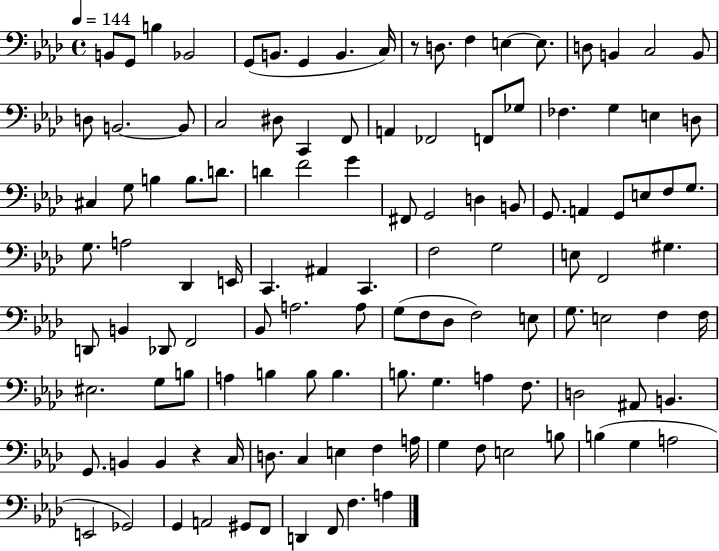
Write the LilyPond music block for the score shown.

{
  \clef bass
  \time 4/4
  \defaultTimeSignature
  \key aes \major
  \tempo 4 = 144
  b,8 g,8 b4 bes,2 | g,8( b,8. g,4 b,4. c16) | r8 d8. f4 e4~ e8. | d8 b,4 c2 b,8 | \break d8 b,2.~ b,8 | c2 dis8 c,4 f,8 | a,4 fes,2 f,8 ges8 | fes4. g4 e4 d8 | \break cis4 g8 b4 b8. d'8. | d'4 f'2 g'4 | fis,8 g,2 d4 b,8 | g,8. a,4 g,8 e8 f8 g8. | \break g8. a2 des,4 e,16 | c,4. ais,4 c,4. | f2 g2 | e8 f,2 gis4. | \break d,8 b,4 des,8 f,2 | bes,8 a2. a8 | g8( f8 des8 f2) e8 | g8. e2 f4 f16 | \break eis2. g8 b8 | a4 b4 b8 b4. | b8. g4. a4 f8. | d2 ais,8 b,4. | \break g,8. b,4 b,4 r4 c16 | d8. c4 e4 f4 a16 | g4 f8 e2 b8 | b4( g4 a2 | \break e,2 ges,2) | g,4 a,2 gis,8 f,8 | d,4 f,8 f4. a4 | \bar "|."
}